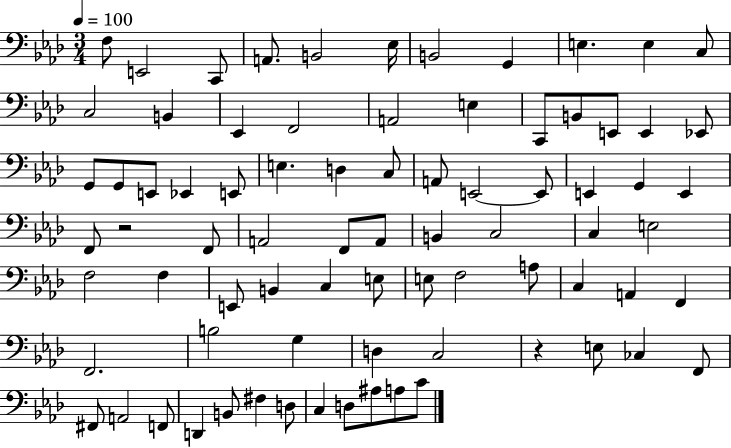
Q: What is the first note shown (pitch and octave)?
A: F3